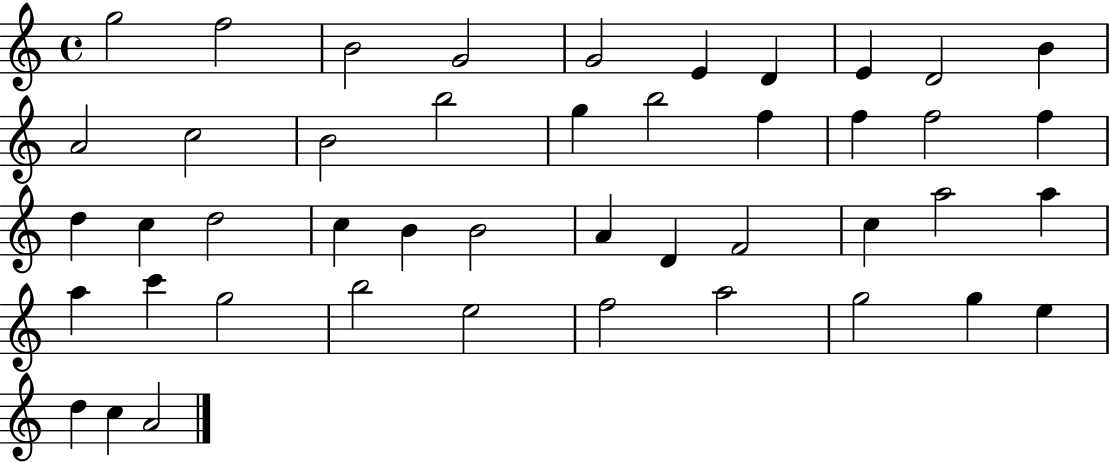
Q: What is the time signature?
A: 4/4